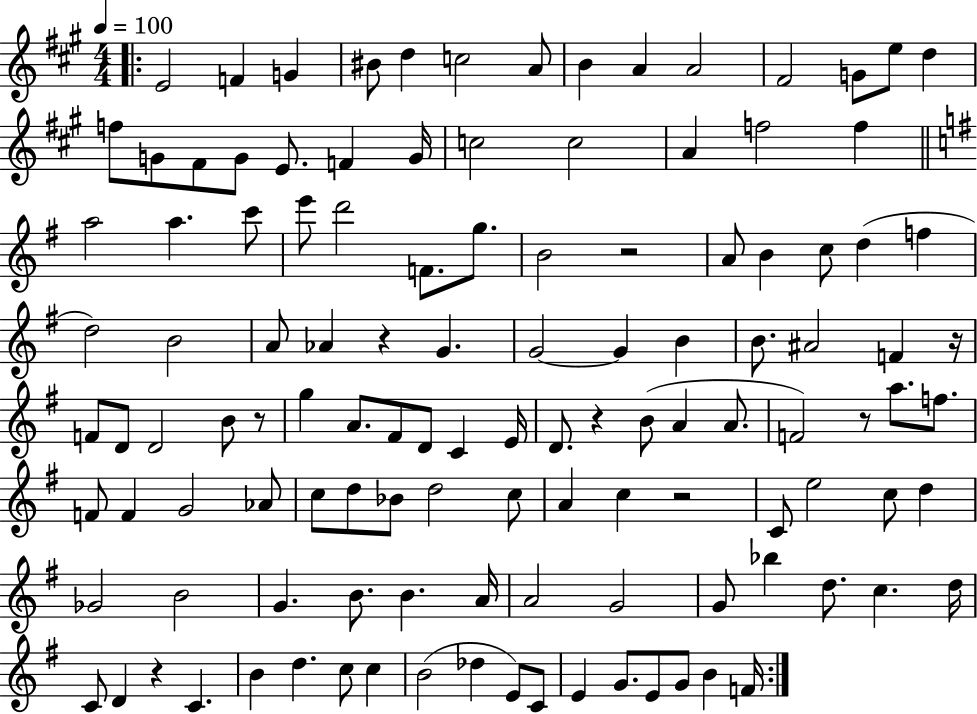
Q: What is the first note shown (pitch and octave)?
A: E4